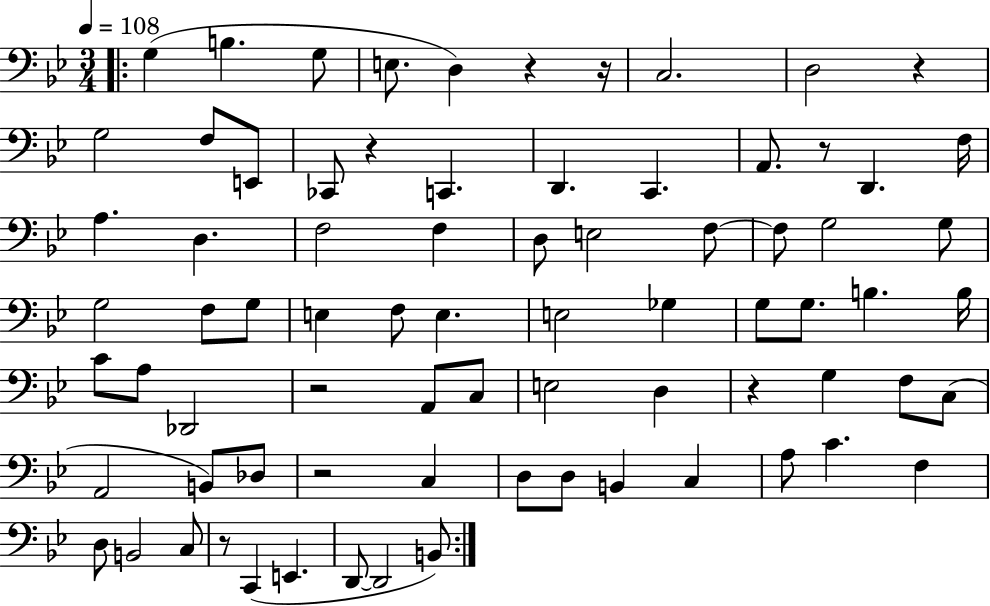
G3/q B3/q. G3/e E3/e. D3/q R/q R/s C3/h. D3/h R/q G3/h F3/e E2/e Cb2/e R/q C2/q. D2/q. C2/q. A2/e. R/e D2/q. F3/s A3/q. D3/q. F3/h F3/q D3/e E3/h F3/e F3/e G3/h G3/e G3/h F3/e G3/e E3/q F3/e E3/q. E3/h Gb3/q G3/e G3/e. B3/q. B3/s C4/e A3/e Db2/h R/h A2/e C3/e E3/h D3/q R/q G3/q F3/e C3/e A2/h B2/e Db3/e R/h C3/q D3/e D3/e B2/q C3/q A3/e C4/q. F3/q D3/e B2/h C3/e R/e C2/q E2/q. D2/e D2/h B2/e